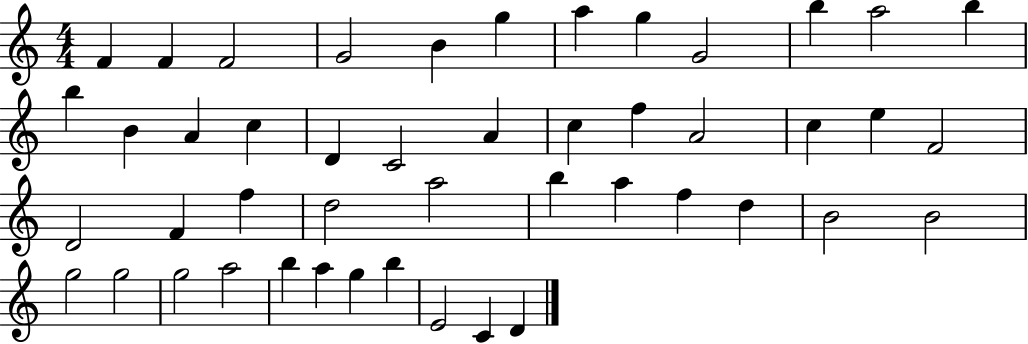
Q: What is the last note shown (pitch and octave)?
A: D4